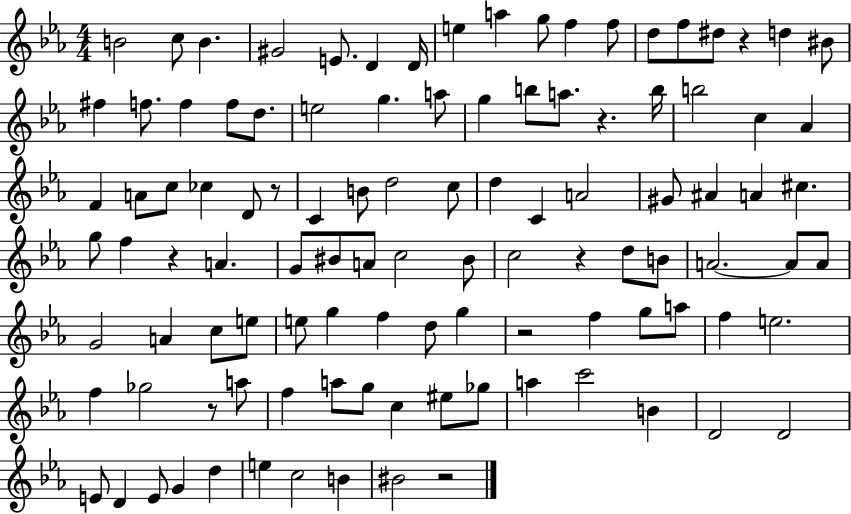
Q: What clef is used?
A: treble